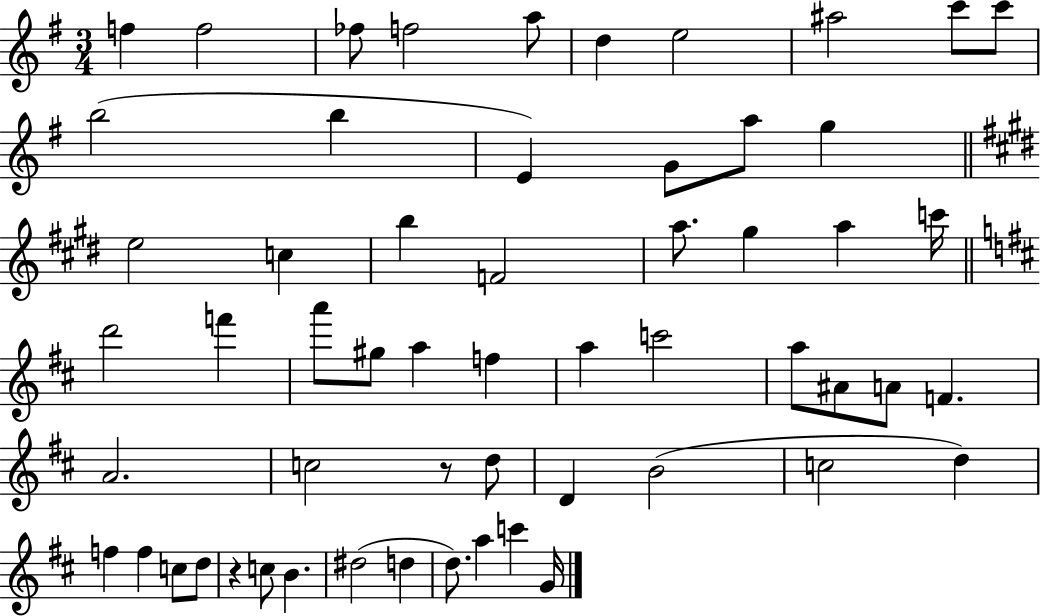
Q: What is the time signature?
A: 3/4